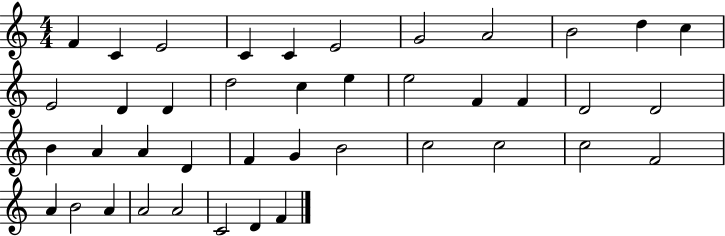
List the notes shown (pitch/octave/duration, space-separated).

F4/q C4/q E4/h C4/q C4/q E4/h G4/h A4/h B4/h D5/q C5/q E4/h D4/q D4/q D5/h C5/q E5/q E5/h F4/q F4/q D4/h D4/h B4/q A4/q A4/q D4/q F4/q G4/q B4/h C5/h C5/h C5/h F4/h A4/q B4/h A4/q A4/h A4/h C4/h D4/q F4/q